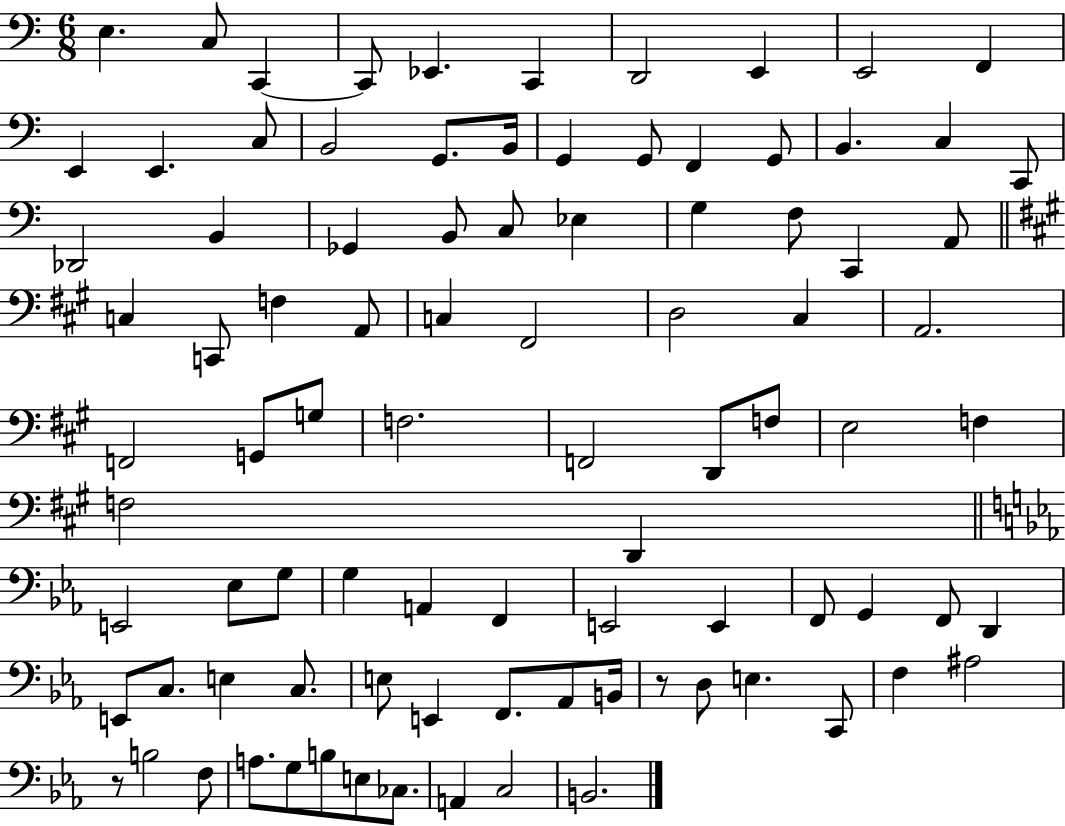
E3/q. C3/e C2/q C2/e Eb2/q. C2/q D2/h E2/q E2/h F2/q E2/q E2/q. C3/e B2/h G2/e. B2/s G2/q G2/e F2/q G2/e B2/q. C3/q C2/e Db2/h B2/q Gb2/q B2/e C3/e Eb3/q G3/q F3/e C2/q A2/e C3/q C2/e F3/q A2/e C3/q F#2/h D3/h C#3/q A2/h. F2/h G2/e G3/e F3/h. F2/h D2/e F3/e E3/h F3/q F3/h D2/q E2/h Eb3/e G3/e G3/q A2/q F2/q E2/h E2/q F2/e G2/q F2/e D2/q E2/e C3/e. E3/q C3/e. E3/e E2/q F2/e. Ab2/e B2/s R/e D3/e E3/q. C2/e F3/q A#3/h R/e B3/h F3/e A3/e. G3/e B3/e E3/e Cb3/e. A2/q C3/h B2/h.